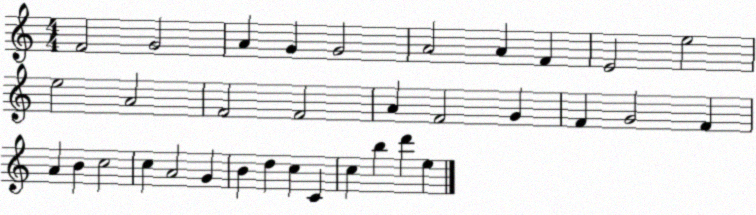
X:1
T:
M:4/4
L:1/8
K:C
F4 G4 | A2 G2 G4 | A4 A2 F2 | E4 e4 |
e4 A4 | F4 F4 | A2 F4 G2 | F2 G4 F2 |
A2 B2 c4 | c2 A4 G2 | B2 d2 c2 C2 | c2 b2 d'2 e2 |]